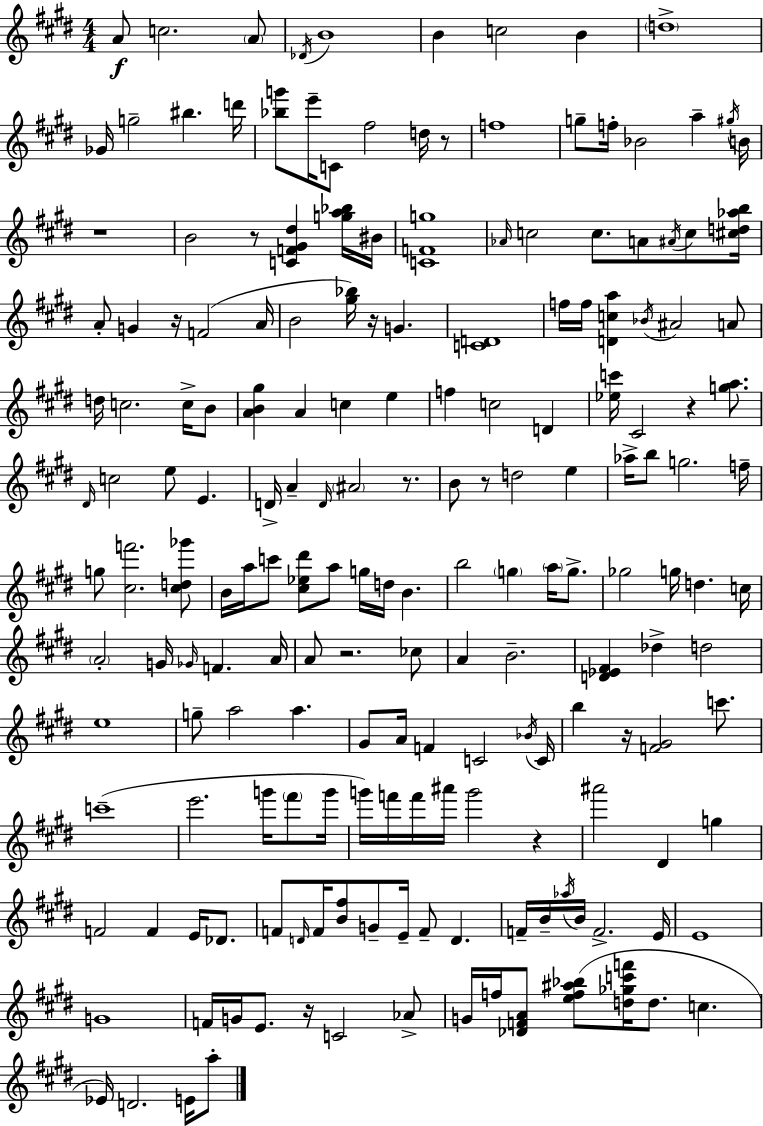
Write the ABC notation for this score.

X:1
T:
M:4/4
L:1/8
K:E
!f!A =c6 A | {/_D/2} B8 | B2 =c4 B2 | !accent!=d8 |
_G/2 !tenuto!=g4 ^b3 =d'/2 | [_b=g'] !tenuto!e'/2 =C f4 =d/2 z | =f8 | !tenuto!=g .=f/2 _B4 !tenuto!a2 {/^g/2} =B/2 |
z8 | B4 z [=C=FGd]2 [=ga_b]/2 ^B/2 | [=C=F=g]8 | {_A/2} =c4 =c3/2 =A {/^A/2} =c [^c=d_ab]/2 |
.A =G2 z/2 (=F4 A/2 | B4 [g_b]/2) z/2 =G3 | [=C=D]8 | =f/2 =f/2 [=D=ca]2 {/_B/2} ^A4 =A |
=d/2 =c6 !accent!=c/2 B | [ABg]2 A2 =c2 e2 | =f2 =c4 =D2 | [_e=c']/2 ^C4 z2 [=ga]3/2 |
{D/2} =c4 e E3 | !accent!=D/2 !tenuto!A2 {=D/2} ^A4 z3/2 | B z =d4 e2 | !accent!_a/2 b =g6 !tenuto!=f/2 |
=g [c=f']6 [c=d_g'] | B/2 a/2 =c' [^c_ed'] a =g/2 =d/2 B3 | b4 =g2 a/2 !accent!=g3/2 | _g4 =g/2 =d3 =c/2 |
.A4 =G/2 {_G/2} =F3 A/2 | A z6 _c | A2 !tenuto!B6 | [=D_EF]2 !accent!_d2 =d4 |
e8 | !tenuto!=g a4 a3 | G A/2 =F2 =C4 {/_B/2} =C/2 | b2 z/2 [=FG]4 =c'3/2 |
(!tenuto!=c'8 | e'6 =g'/2 f' =g'/2 | =g'/2) =f'/2 =f'/2 ^a'/2 =g'4 z2 | ^a'4 D2 =g2 |
=F4 =F2 E/2 _D3/2 | =F {=D/2} =F/2 [B^f] !tenuto!=G !tenuto!E/2 !tenuto!=F =D3 | !tenuto!=F/2 !tenuto!B/2 {/_a/2} B/2 !accent!=F6 E/2 | E8 |
=G8 | =F/2 =G/2 E3/2 z/2 =C4 !accent!_A | =G/2 =f/2 [_D=FA] ([e=f^a_b] [=d_g=c'=f']/2 =d3/2 =c3 | _E/2) =D6 =E/2 .a |]